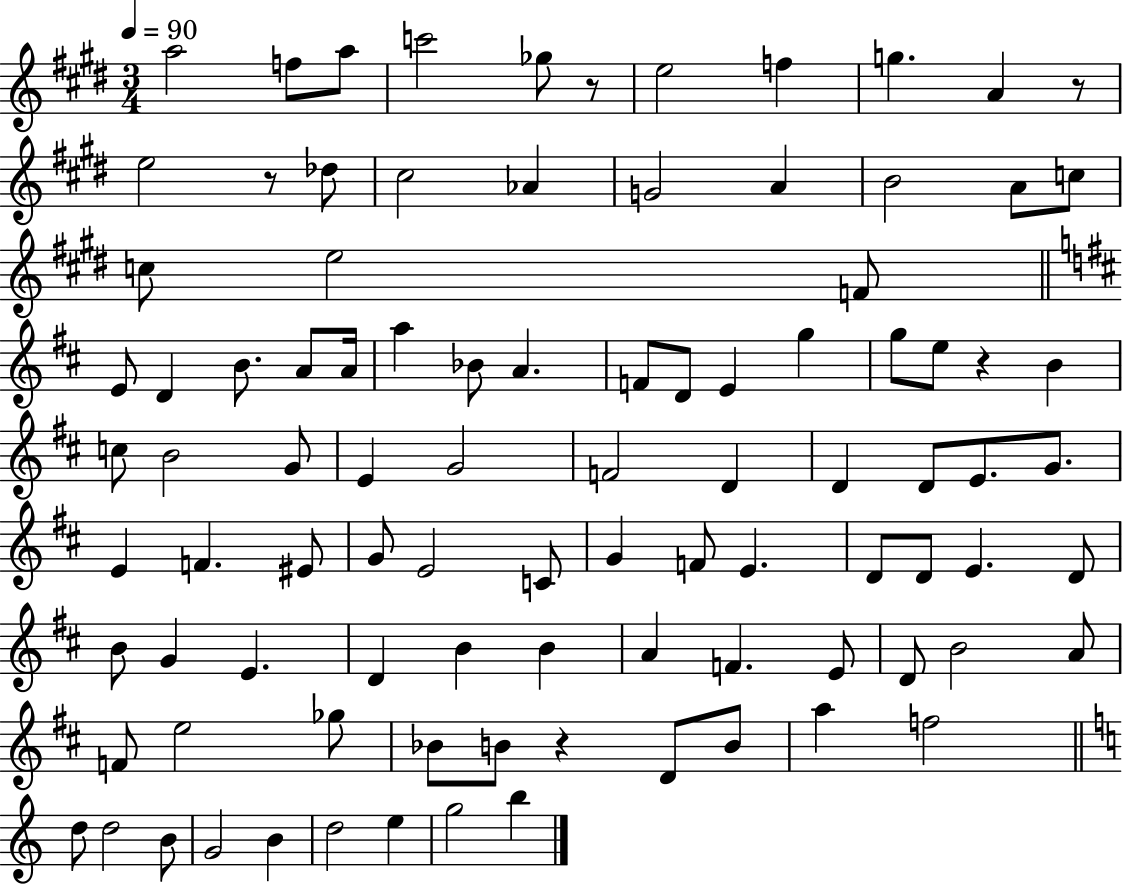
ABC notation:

X:1
T:
M:3/4
L:1/8
Q:1/4=90
K:E
a4 =f a | =c'4 _g z | e4 =f2 | =g3 A2 z |
e4 z _d | c4 _A2 | =G4 A2 | B4 A =c |
=c e4 =F ||
K:D
E D2 B3/2 A A/2 | a2 _B A3 | =F D E2 g2 | g e z2 B2 |
=c B4 G | E2 G4 | =F4 D2 | D2 D E3/2 G3/2 |
E2 =F3 ^E | G E4 =C | G2 =F E3 | D D E3 D |
B G2 E3 | D2 B2 B2 | A2 =F3 E | D B4 A |
=F e4 _g | _B =B z2 D =B | a2 =f4 ||
K:Am
d d4 B | G4 B2 | d4 e2 | g4 b2 |]